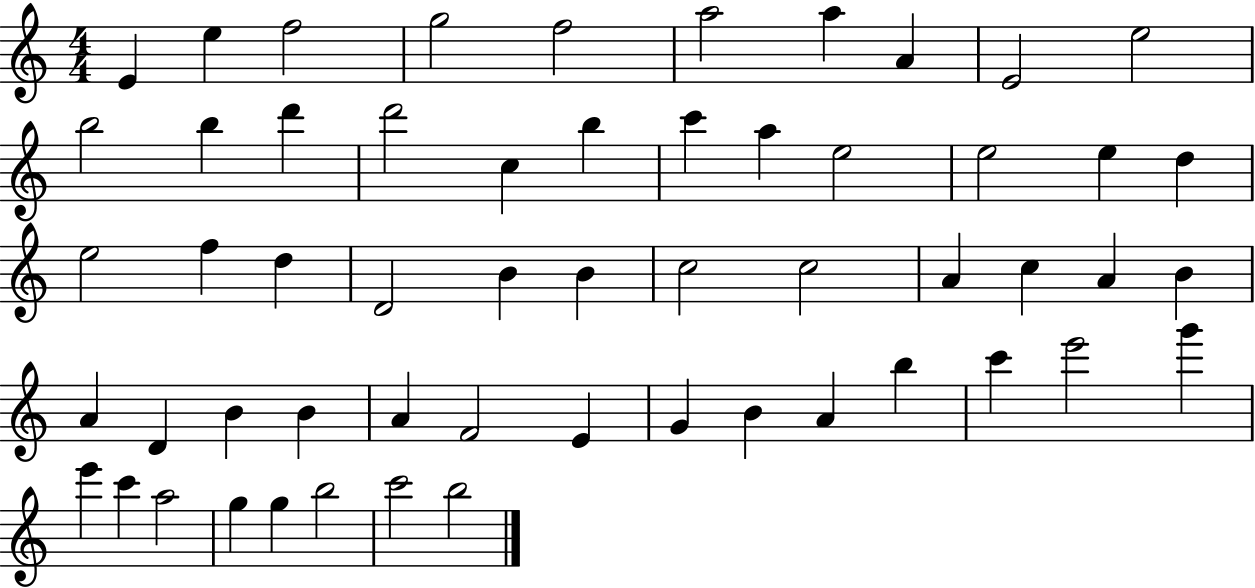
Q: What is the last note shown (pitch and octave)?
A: B5